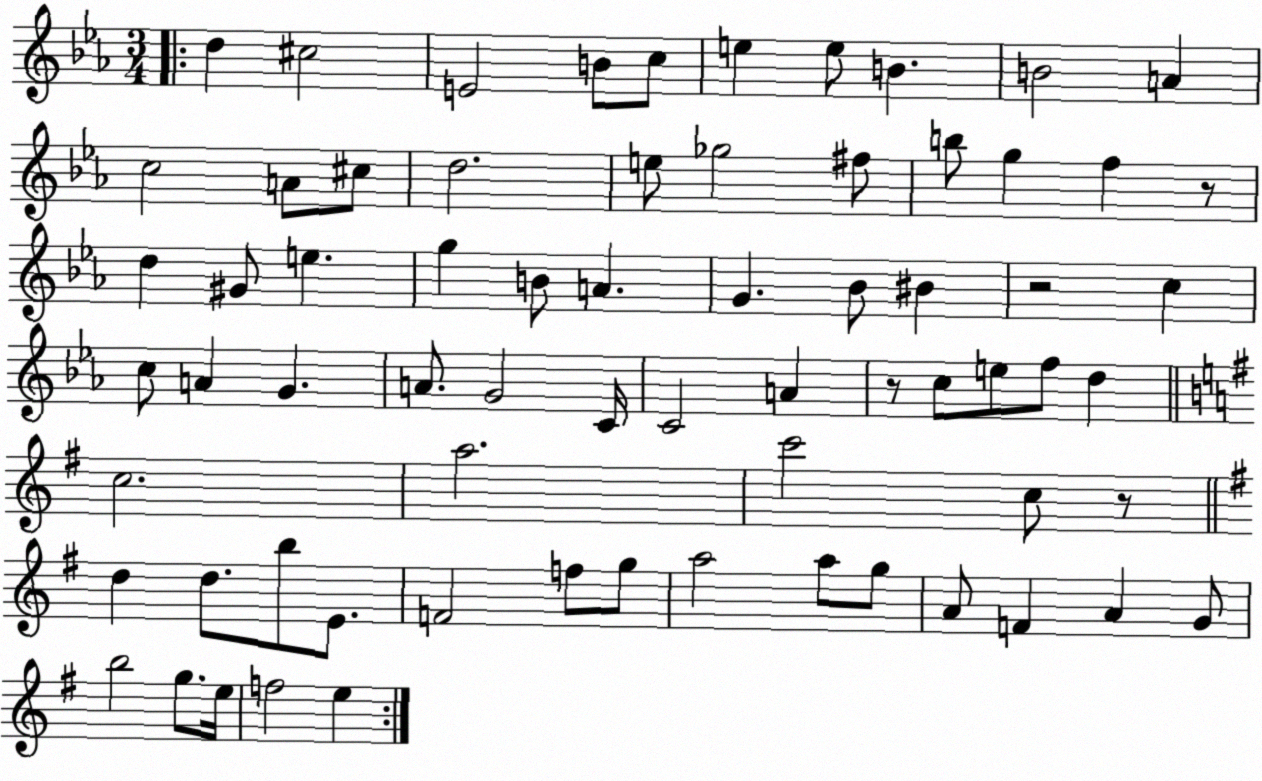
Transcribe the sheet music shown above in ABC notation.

X:1
T:
M:3/4
L:1/8
K:Eb
|: d2 ^c4 | =E4 =B c | =e2 =e =B3 | =B4 =A2 |
c4 =A ^c | d6 | =e _g4 ^f | =b g2 f2 z |
d2 ^G =e3 | g2 =B =A3 | G3 B ^B2 | z4 c2 |
c =A2 G3 | =A3/2 G4 C/2 | C4 =A2 | z c =e f d2 ||
K:Em
c6 | a6 | c'4 c z ||
K:G
d2 d3/2 b E3/2 | =F4 =f g | a4 a g | A =F2 A2 G |
b4 g3/2 e/2 | =f4 e2 :|